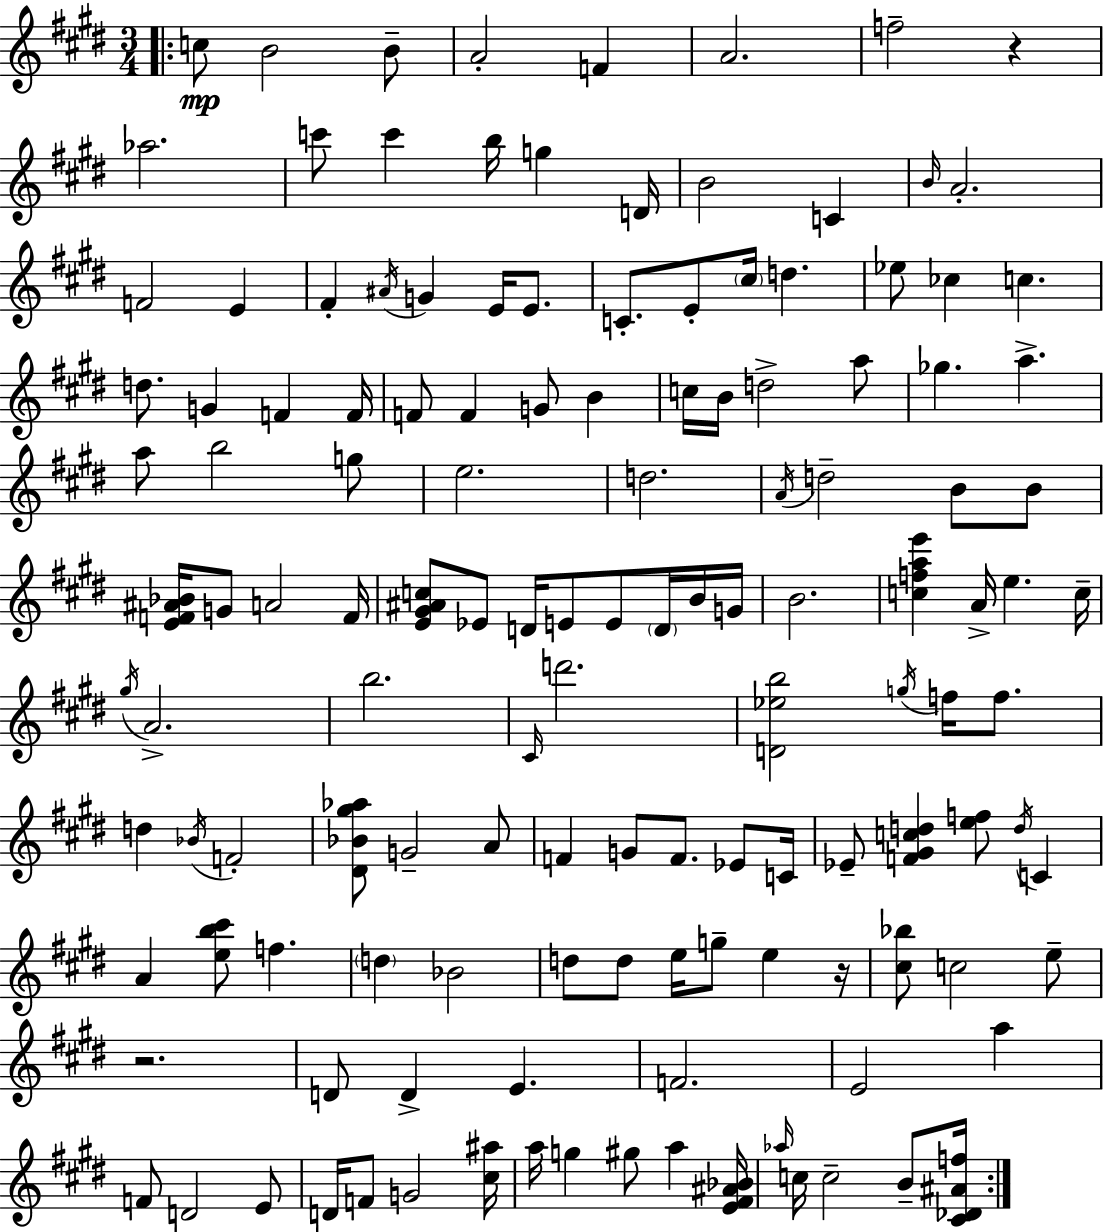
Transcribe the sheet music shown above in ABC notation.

X:1
T:
M:3/4
L:1/8
K:E
|: !mp!=c B4 !tenuto!B | .A4 =F2 | A6 | !tenuto!=f4 z2 |
_a6 | =c' =c'2 b/2 =g2 =D/2 | B4 =C2 | {B/2} .A6 |
=F4 E2 | .F2 {/^A/2} =G2 E/2 E3/2 | .=C3/2 .E ^c/2 =d3 | _e _c2 =c3 |
=d3/2 =G2 =F2 =F/2 | =F =F2 =G B2 | =c/2 B/2 !accent!=d4 a | _g3 !accent!a3 |
a b4 =g | e6 | =d6 | {/A/2} !tenuto!=d4 B B |
[E=F^A_B]/2 =G =A4 =F/2 | [EG^A=c] _E =D/2 =E =E =D/2 B/2 =G/2 | B6 | [=c=fae']2 !accent!A/2 e3 !tenuto!=c/2 |
{/g/2} !accent!A6 | b6 | {C/2} =d'6 | [=D_eb]4 {/=g/2} =f/2 =f3/2 |
=d2 {/_B/2} .=F4 | [D_Bg_a] !tenuto!=G4 =A | =F2 =G =F3/2 _E =C/2 | !tenuto!_E [=FG=c=d]2 [=e=f] {/=d/2} =C2 |
A2 [ebc'] =f3 | =d2 _B4 | =d =d e/2 !tenuto!=g e2 z/2 | [c_b] =c4 !tenuto!e |
z6 | =D !accent!=D2 E3 | =F6 | E4 a2 |
=F =D4 E | =D/2 =F =G4 [c^a]/2 | a/2 =g2 ^g a2 [EF^A_B]/2 | {_a/2} =c/2 !tenuto!=c4 !tenuto!B [^C_D^A=f]/2 :|